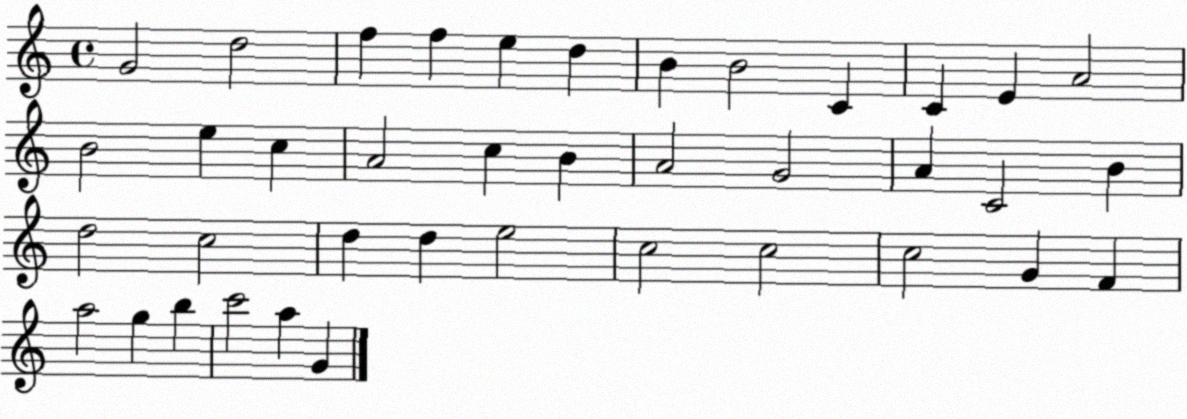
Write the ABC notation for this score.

X:1
T:
M:C
L:1/8
K:C
G4 d4 | f2 f2 e2 d2 | B2 B4 C2 | C2 E2 A4 |
B4 e2 c2 | A4 c2 B2 | A4 G4 | A2 C4 B2 |
d4 c4 | d2 d2 e4 | c4 c4 | c4 G2 F2 |
a4 g2 b2 | c'4 a2 G2 |]